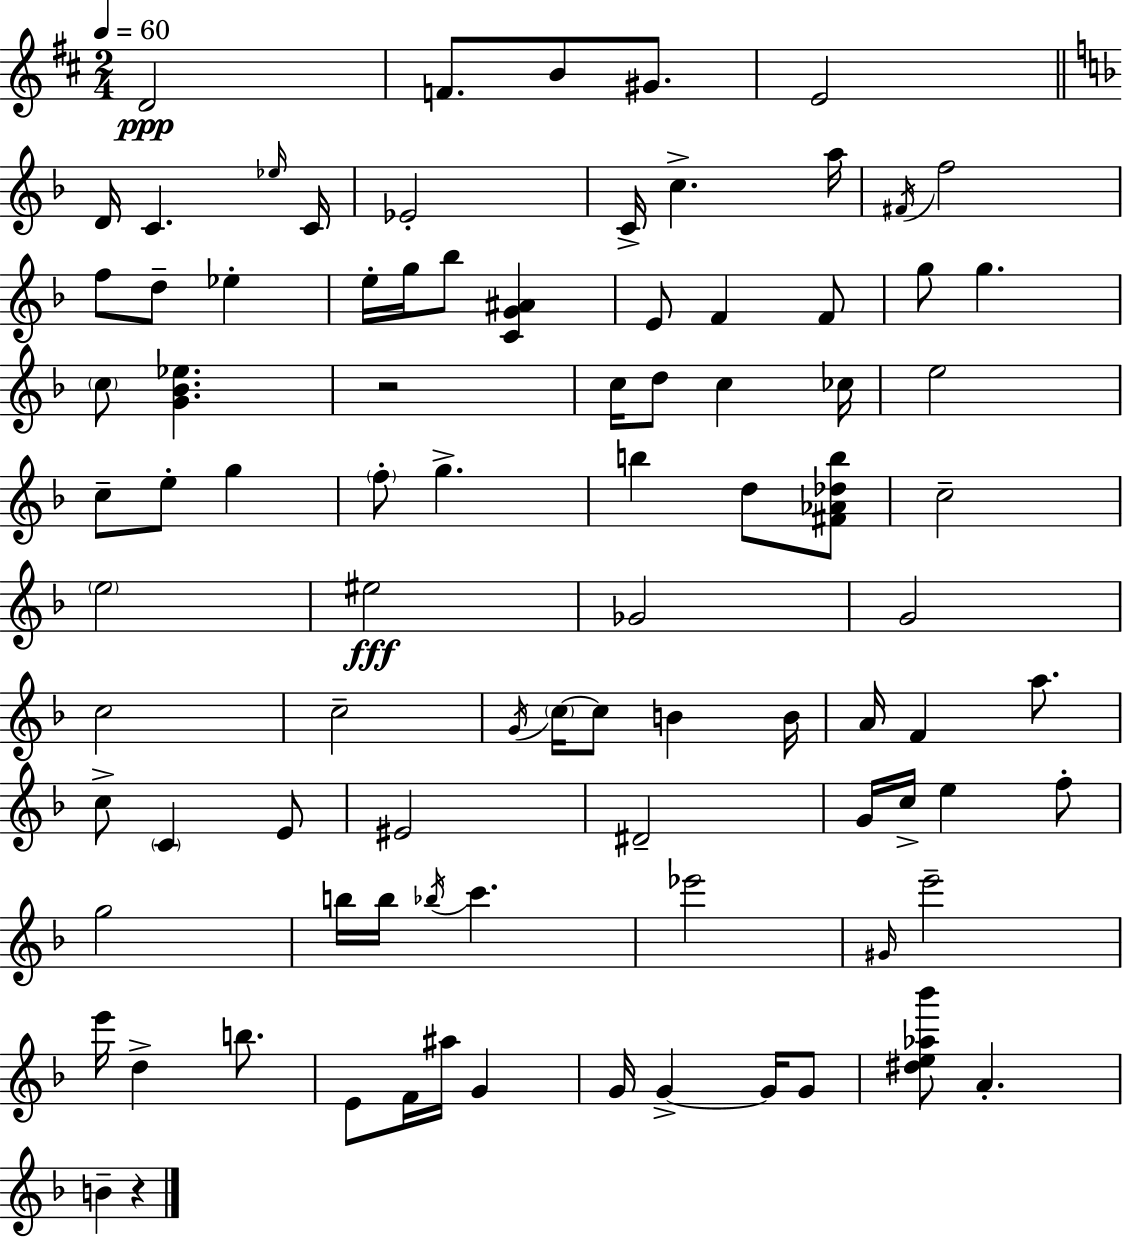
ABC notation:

X:1
T:
M:2/4
L:1/8
Q:1/4=60
K:D
!ppp!D4 | =F3/2 B ^G3/2 | E4 ||
K:F
D/2 C3 {_e/2} C/2 | ._E4 | !accent!C/2 !accent!c3 a/2 | {/^F/2} =f4 |
f !tenuto!d ._e2 | .e/2 g/2 b [CG^A]2 | E F2 F | g g3 |
c [GB_e]3 | z4 | c/2 d c2 _c/2 | e4 |
!tenuto!c .e g2 | .f !accent!g3 | =b2 d [^F_A_d=b] | !tenuto!c4 |
e4 | !fff!^e4 | _G4 | G4 |
c4 | !tenuto!c4 | {/G/2} c/2- c =B2 =B/2 | A/2 F2 a3/2 |
!accent!c C2 E | ^E4 | !tenuto!^D4 | G/2 !accent!c/2 e2 .f |
g4 | =b/2 =b/2 {/_b/2} c'3 | _e'4 | {^G/2} !tenuto!e'4 |
e'/2 !accent!d2 =b3/2 | E F/2 ^a/2 G2 | G/2 !accent!G2- G/2 G | [^de_ab'] .=A3 |
!tenuto!=B2 z2 |]